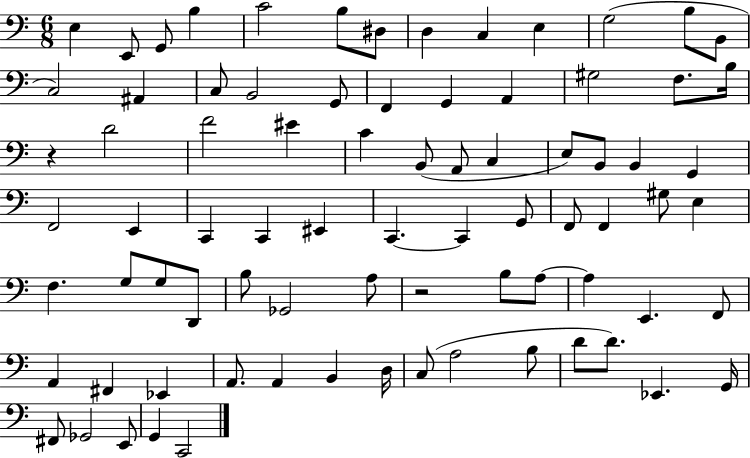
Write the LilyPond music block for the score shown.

{
  \clef bass
  \numericTimeSignature
  \time 6/8
  \key c \major
  e4 e,8 g,8 b4 | c'2 b8 dis8 | d4 c4 e4 | g2( b8 b,8 | \break c2) ais,4 | c8 b,2 g,8 | f,4 g,4 a,4 | gis2 f8. b16 | \break r4 d'2 | f'2 eis'4 | c'4 b,8( a,8 c4 | e8) b,8 b,4 g,4 | \break f,2 e,4 | c,4 c,4 eis,4 | c,4.~ c,4 g,8 | f,8 f,4 gis8 e4 | \break f4. g8 g8 d,8 | b8 ges,2 a8 | r2 b8 a8~ | a4 e,4. f,8 | \break a,4 fis,4 ees,4 | a,8. a,4 b,4 d16 | c8( a2 b8 | d'8 d'8.) ees,4. g,16 | \break fis,8 ges,2 e,8 | g,4 c,2 | \bar "|."
}